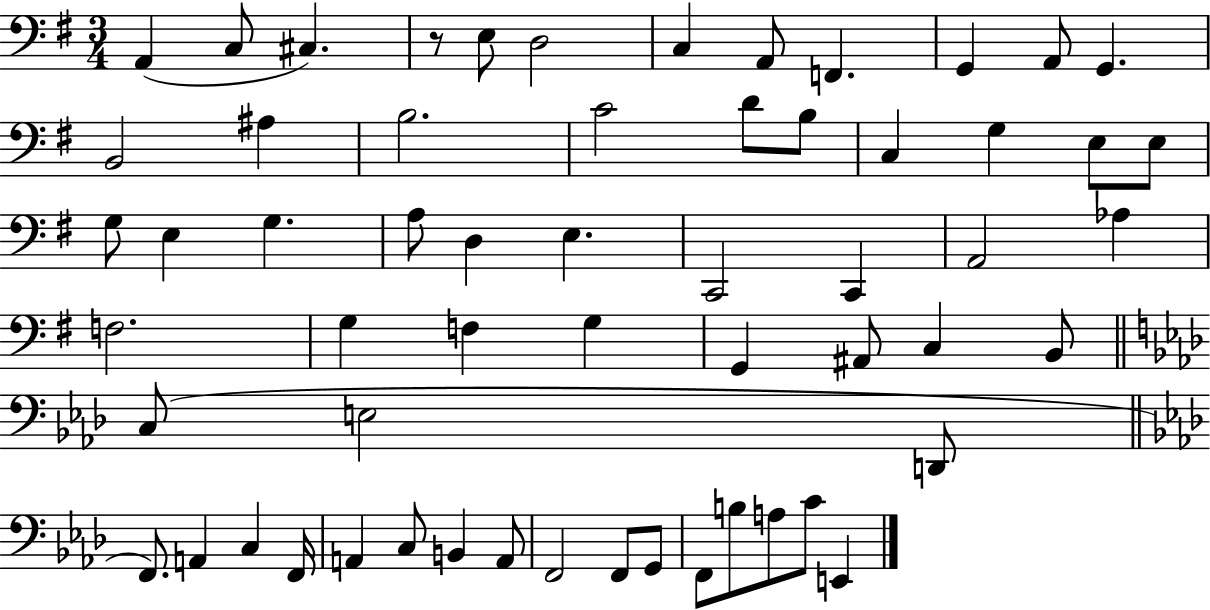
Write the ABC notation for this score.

X:1
T:
M:3/4
L:1/8
K:G clef=bass
(A,,2 C, ^C,3) | z E, D,4 | C,2 A,, =F,,3 | G,,2 A,, G,,3 |
B,,4 ^A,2 | B,6 | C4 D B, | C,2 G,2 E, E, |
G, E,2 G,3 | A, D,2 E,3 | C,,4 C,,2 | A,,4 _A,2 |
=F,6 | G,2 =F,2 G,2 | G,,2 ^A,, C,2 B,, ||
K:Ab clef=bass
(C, =E,4 =D,, ||
K:Ab clef=bass
F,,3/2) =A,,2 C,2 F,,/2 | =A,,2 C, =B,,2 =A,, | F,,4 F,, G,, | F,, =B, =A, C =E,,2 |]